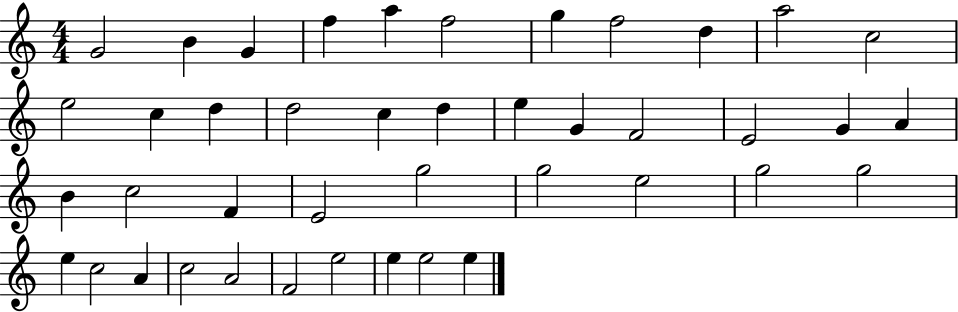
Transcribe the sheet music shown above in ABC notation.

X:1
T:
M:4/4
L:1/8
K:C
G4 B2 G2 | f2 a2 f4 | g2 f4 d2 | a4 c4 |
e4 c2 d2 | d4 c2 d2 | e2 G2 F4 | E4 G2 A2 |
B2 c4 F2 | E4 g4 | g4 e4 | g4 g4 |
e2 c4 A2 | c4 A4 | F4 e4 | e2 e4 e2 |]